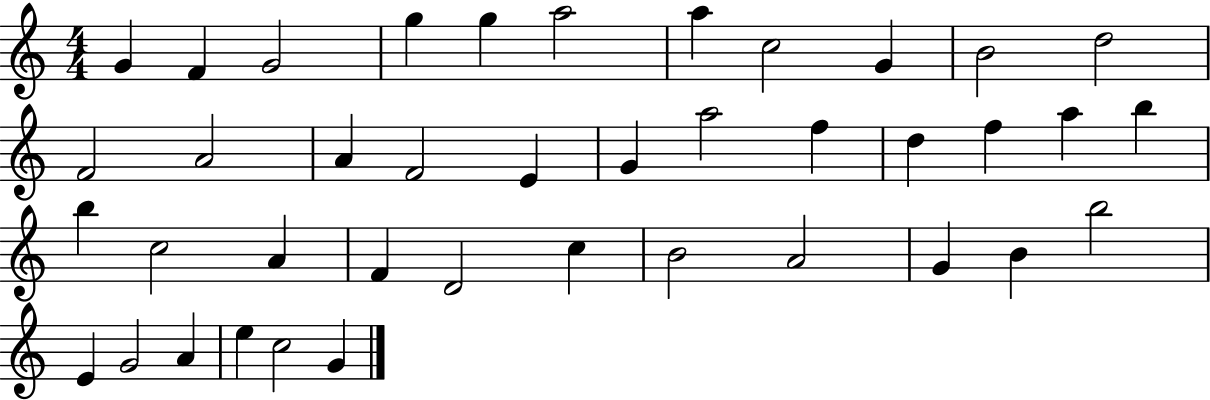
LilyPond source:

{
  \clef treble
  \numericTimeSignature
  \time 4/4
  \key c \major
  g'4 f'4 g'2 | g''4 g''4 a''2 | a''4 c''2 g'4 | b'2 d''2 | \break f'2 a'2 | a'4 f'2 e'4 | g'4 a''2 f''4 | d''4 f''4 a''4 b''4 | \break b''4 c''2 a'4 | f'4 d'2 c''4 | b'2 a'2 | g'4 b'4 b''2 | \break e'4 g'2 a'4 | e''4 c''2 g'4 | \bar "|."
}